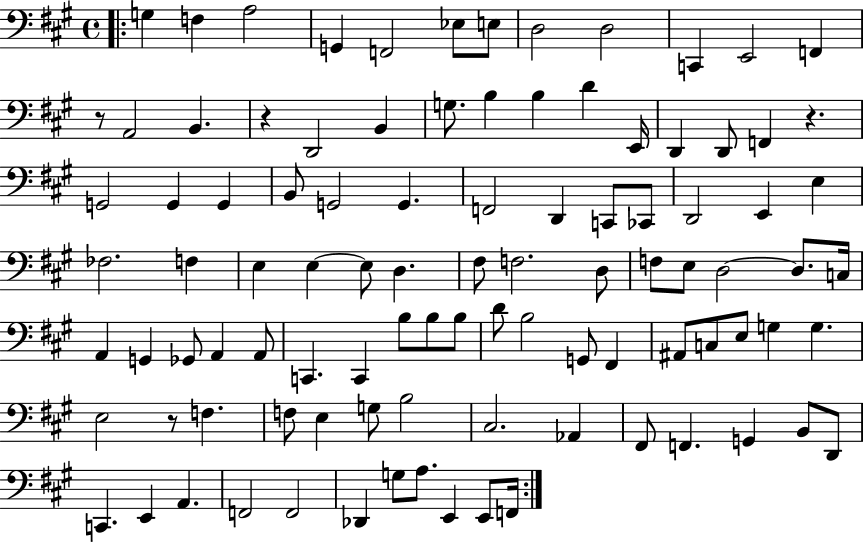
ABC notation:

X:1
T:
M:C
L:1/8
K:A clef=bass
|: =G,2 =F,2 A,4 | =G,,2 =F,,4 _E, =E, | D,4 D,4 | =C,,2 E,,4 =F,,2 |
z A,,4 B,,3 | z2 D,,4 B,,2 | =G,3/2 B,2 B,2 D2 E,,/2 | D,,2 D,, =F,,2 z3 |
=G,,4 =G,,2 =G,,2 | B,, =G,,4 =G,,3 | =F,,4 D,,2 =C,, _C,, | D,,4 E,,2 E,2 |
_F,6 =F,2 | E,2 E,2- E, D,3 | F, =F,6 D, | =F, E, D,4- D,3/2 =C,/2 |
A,,2 =G,,2 _G,, A,,2 A,, | =C,,3 =C,,2 B, B, B, | D B,4 =G,, F,,2 | ^A,, =C, E, =G,2 =G,3 |
E,4 z =F,3 | =F, E,2 =G, B,4 | C,6 _A,,2 | F,, =F,,3 =G,,2 B,, D,, |
=C,,3 E,,2 A,,3 | =F,,4 =F,,4 | _D,,2 =G, A,3/2 E,,2 E,, =F,,/2 :|